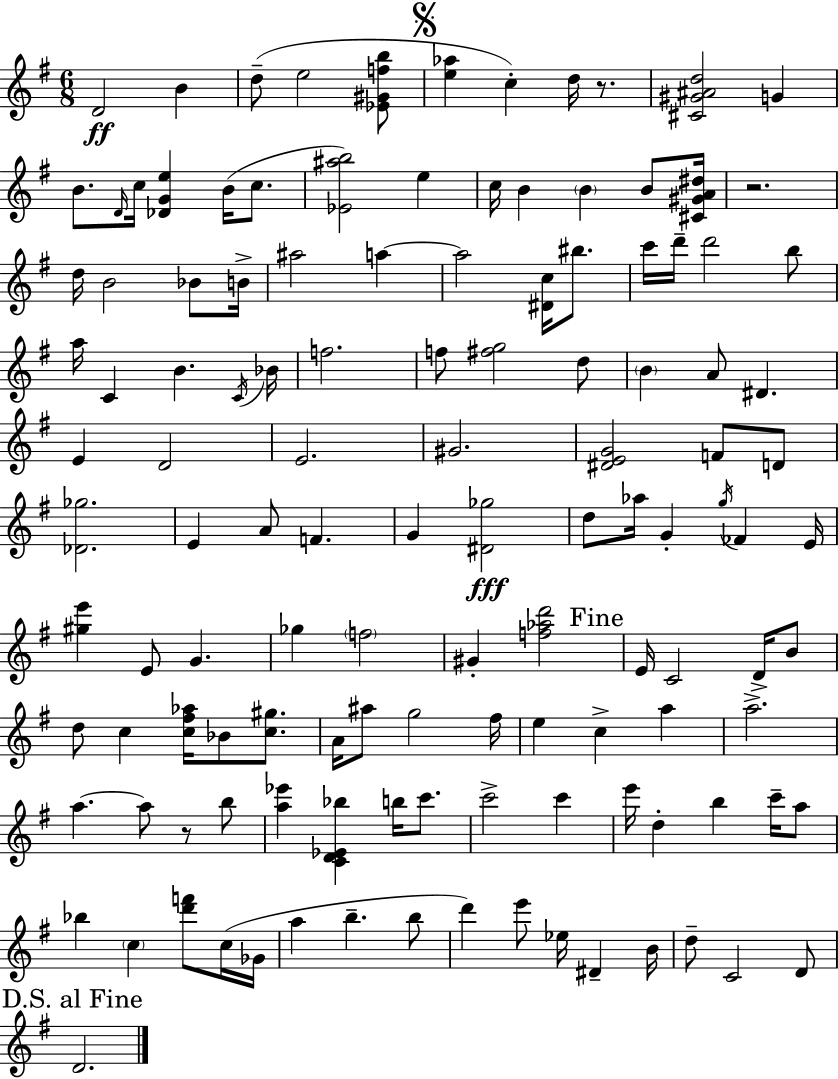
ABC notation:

X:1
T:
M:6/8
L:1/8
K:Em
!ff!D4 B2 | (!tenuto!d e4 [_E^G=fb] !segno!| [e_a]2 .c2) d/2 z3/2 | [^C^G^Ad]4 =G2 |
B3/2 {D/2} c/2 [_DGe]2 (B/2 c3/2 | [_E^ab]4) =e2 | c/2 B2 B2 B [^C^GA^d]/2 | z6 |
d/2 B4 _B !accent!=B/2 | ^a4 =a2- | a4 [^Dc]/2 ^b3/2 | c'/2 !tenuto!d'/2 d'4 b |
a/2 C2 B3 {/C/2} _B/2 | =f6 | =f [^fg]4 d | B2 A ^D3 |
E2 D4 | E6 | ^G6 | [^DEG]4 =F =D |
[_D_g]6 | E2 A =F3 | G2 !fff![^D_g]4 | d _a/2 .G2 {/g/2} _F2 E/2 |
[^ge']2 E =G3 | _g2 =f4 | .^G2 [=f_ad']4 "^Fine"| E/2 C4 !accent!D/2 B |
d c2 [cf_a]/2 _B [c^g]3/2 | A/2 ^a g4 f/2 | e2 !accent!c2 a2 | !accent!a6 |
a3- a z b | [a_e']2 [CD_E_b]2 =b/2 c'3/2 | !accent!c'4 c'2 | e'/2 .d2 b2 !tenuto!c'/2 a |
_b2 c2 [d'=f'] (c/2 _G/2 | a2 !tenuto!b3 b | d'2) e' _e/2 !tenuto!^D2 B/2 | !tenuto!d C4 D |
D6 "^D.S. al Fine"|]